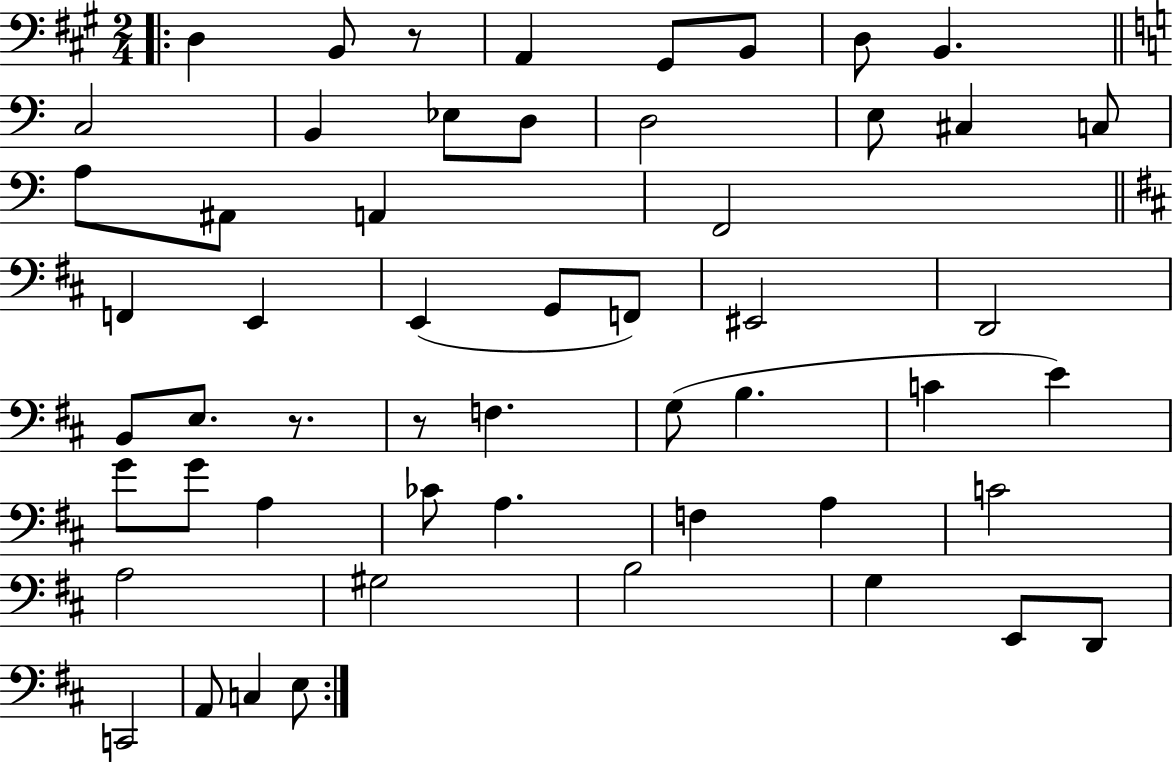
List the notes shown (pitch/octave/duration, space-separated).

D3/q B2/e R/e A2/q G#2/e B2/e D3/e B2/q. C3/h B2/q Eb3/e D3/e D3/h E3/e C#3/q C3/e A3/e A#2/e A2/q F2/h F2/q E2/q E2/q G2/e F2/e E#2/h D2/h B2/e E3/e. R/e. R/e F3/q. G3/e B3/q. C4/q E4/q G4/e G4/e A3/q Cb4/e A3/q. F3/q A3/q C4/h A3/h G#3/h B3/h G3/q E2/e D2/e C2/h A2/e C3/q E3/e